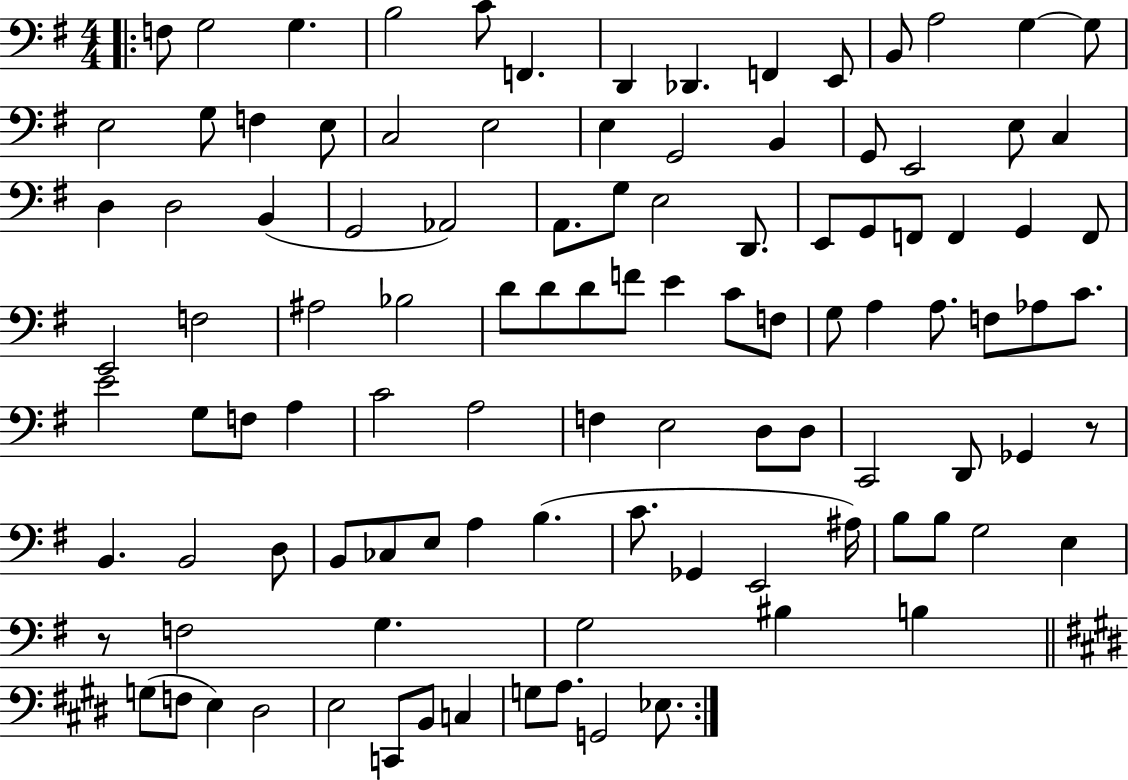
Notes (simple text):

F3/e G3/h G3/q. B3/h C4/e F2/q. D2/q Db2/q. F2/q E2/e B2/e A3/h G3/q G3/e E3/h G3/e F3/q E3/e C3/h E3/h E3/q G2/h B2/q G2/e E2/h E3/e C3/q D3/q D3/h B2/q G2/h Ab2/h A2/e. G3/e E3/h D2/e. E2/e G2/e F2/e F2/q G2/q F2/e E2/h F3/h A#3/h Bb3/h D4/e D4/e D4/e F4/e E4/q C4/e F3/e G3/e A3/q A3/e. F3/e Ab3/e C4/e. E4/h G3/e F3/e A3/q C4/h A3/h F3/q E3/h D3/e D3/e C2/h D2/e Gb2/q R/e B2/q. B2/h D3/e B2/e Cb3/e E3/e A3/q B3/q. C4/e. Gb2/q E2/h A#3/s B3/e B3/e G3/h E3/q R/e F3/h G3/q. G3/h B#3/q B3/q G3/e F3/e E3/q D#3/h E3/h C2/e B2/e C3/q G3/e A3/e. G2/h Eb3/e.